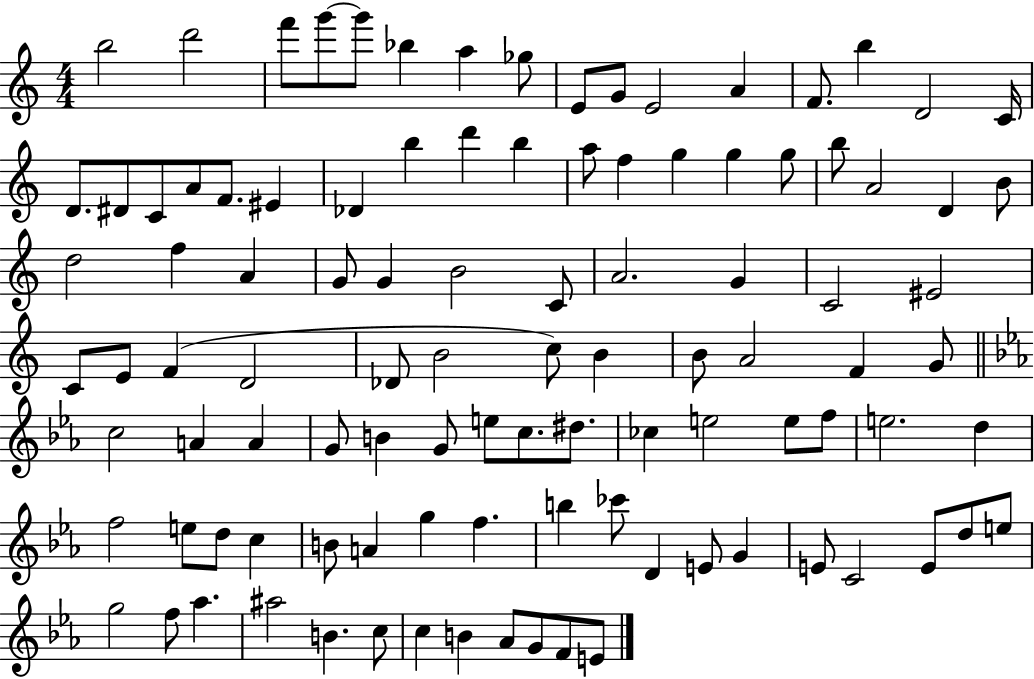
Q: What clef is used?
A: treble